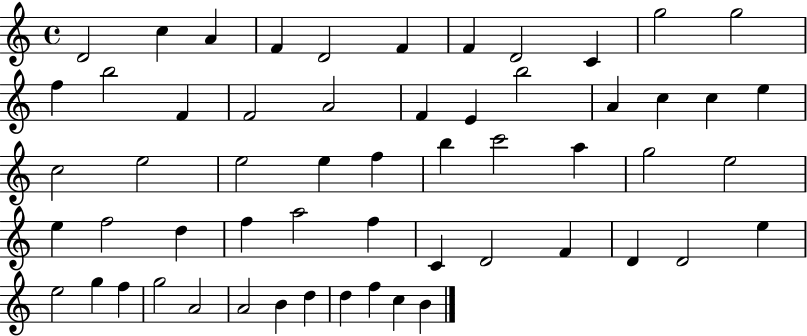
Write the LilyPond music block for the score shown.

{
  \clef treble
  \time 4/4
  \defaultTimeSignature
  \key c \major
  d'2 c''4 a'4 | f'4 d'2 f'4 | f'4 d'2 c'4 | g''2 g''2 | \break f''4 b''2 f'4 | f'2 a'2 | f'4 e'4 b''2 | a'4 c''4 c''4 e''4 | \break c''2 e''2 | e''2 e''4 f''4 | b''4 c'''2 a''4 | g''2 e''2 | \break e''4 f''2 d''4 | f''4 a''2 f''4 | c'4 d'2 f'4 | d'4 d'2 e''4 | \break e''2 g''4 f''4 | g''2 a'2 | a'2 b'4 d''4 | d''4 f''4 c''4 b'4 | \break \bar "|."
}